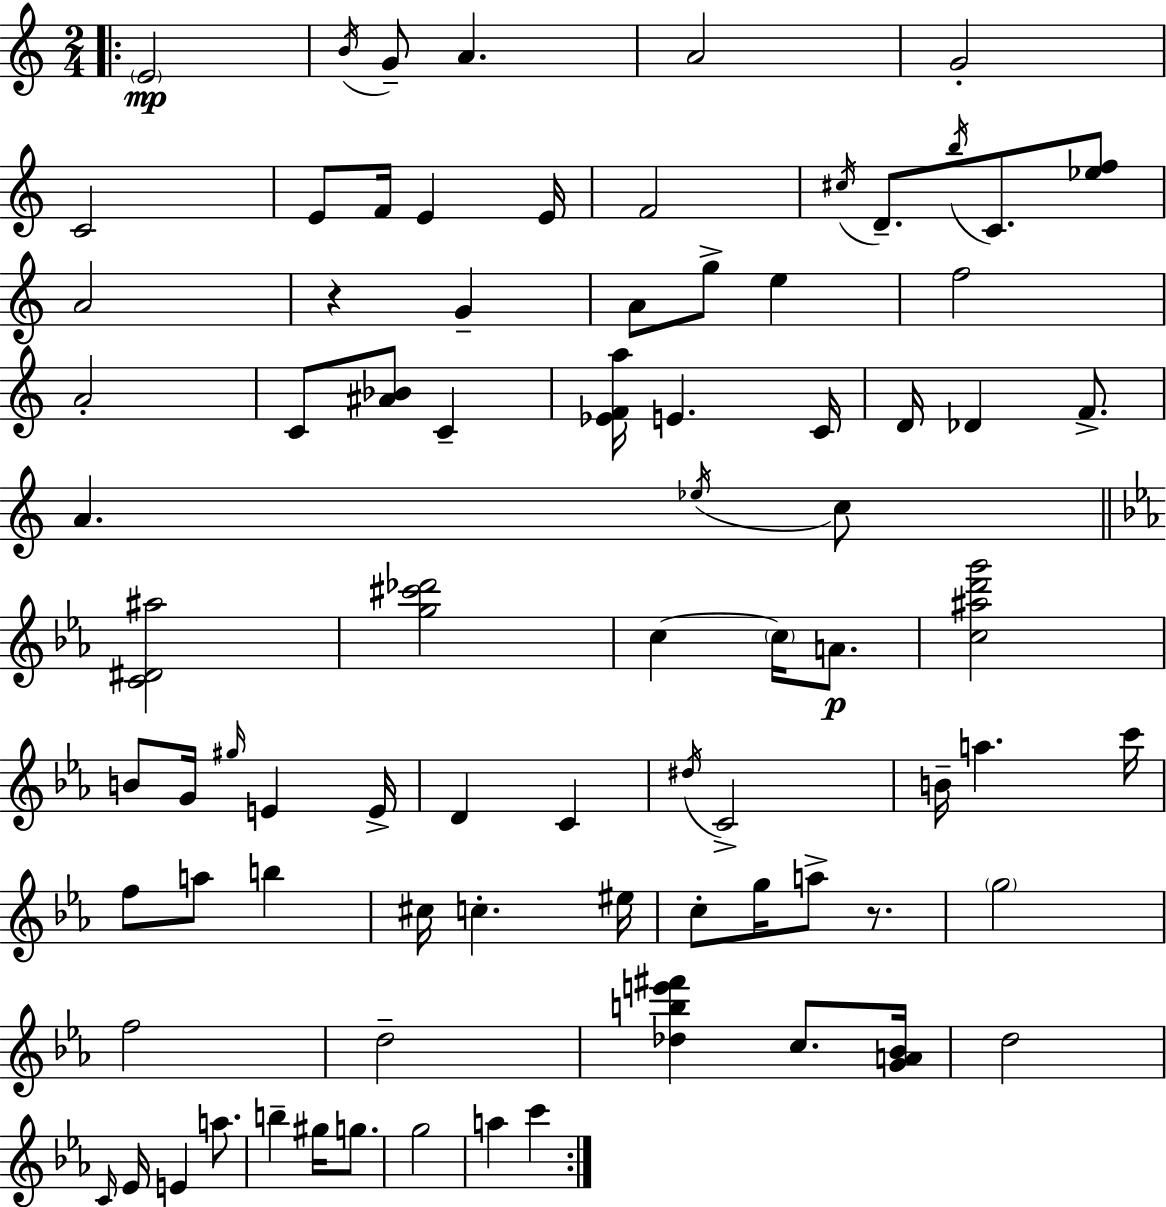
X:1
T:
M:2/4
L:1/8
K:C
|: !mp!E4 | {/B/2} !tenuto!G A3 | A4 | .G4 |
C4 | E F/2 E2 E/2 | F4 | {/^c/2} !tenuto!D3/2 {/b/2} =C3/2 [_ef] |
A4 | z2 !tenuto!G2 | A !accent!g e2 | f4 |
.A4 | C [^A_B] !tenuto!C2 | [_EFa]/2 =E3 C/2 | D/2 _D2 !accent!F3/2 |
A3 {/_e/2} c ||
K:Cm
[C^D^a]4 | [g^c'_d']4 | c2- c/2 !p!=A3/2 | [c^ad'g']4 |
=B G/2 {^g/2} =E2 !accent!=E/2 | D2 C2 | {/^d/2} !accent!C4 | !tenuto!=B/2 =a3 c'/2 |
f =a =b2 | ^c/2 .=c3 ^e/2 | .c g/2 !accent!=a z3/2 | g4 |
f4 | !tenuto!d4 | [_d=b=e'^f']2 c3/2 [G=A_B]/2 | d4 |
{C/2} E/2 =E2 =a3/2 | !tenuto!=b2 ^g/2 =g3/2 | g4 | =a2 c'2 :|